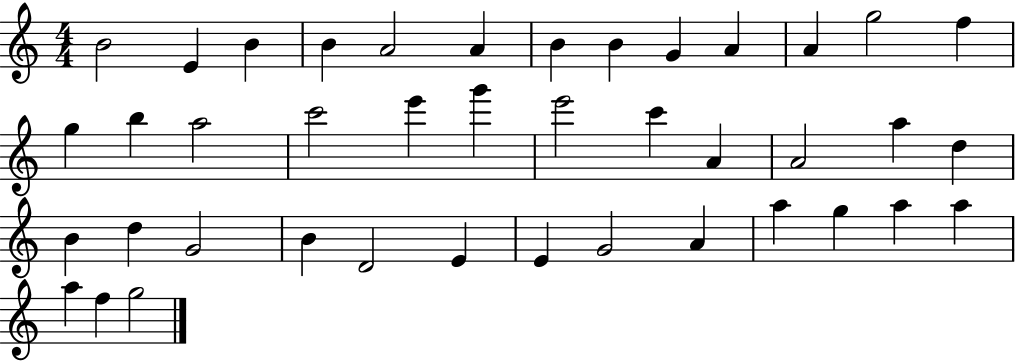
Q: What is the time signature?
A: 4/4